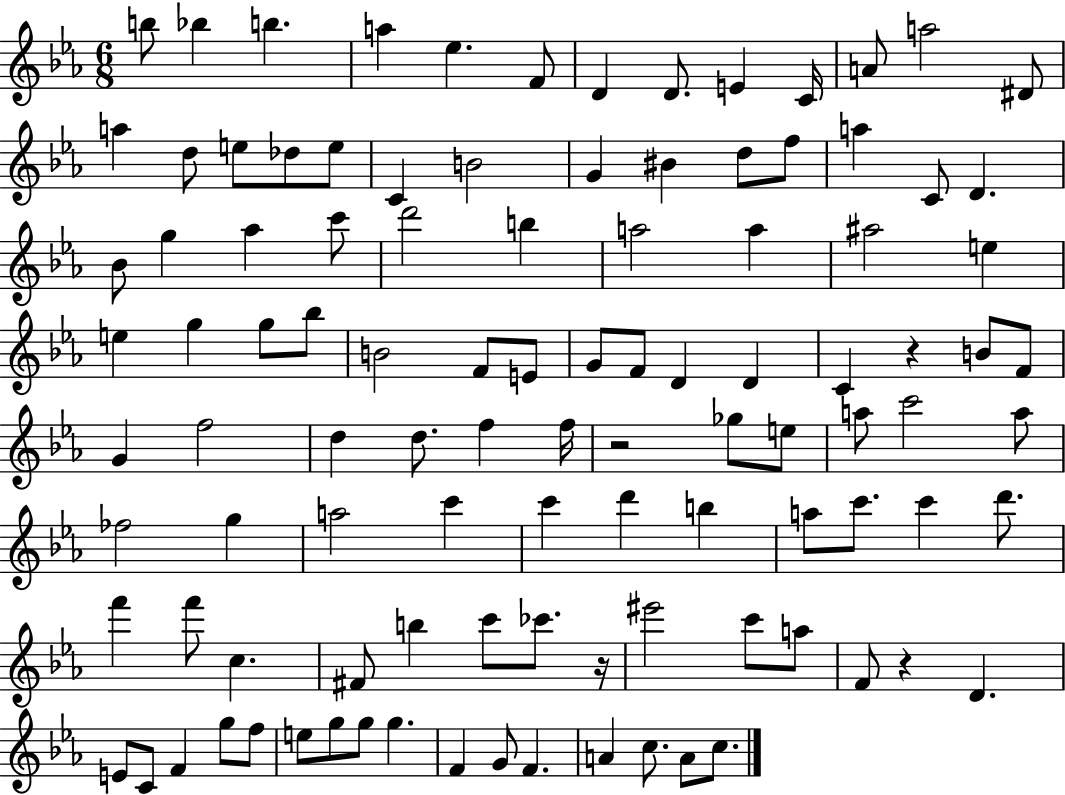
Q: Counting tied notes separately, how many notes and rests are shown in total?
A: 105